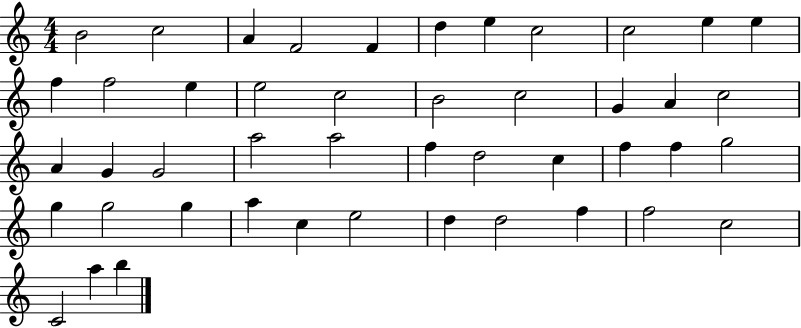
X:1
T:
M:4/4
L:1/8
K:C
B4 c4 | A2 F4 F2 | d2 e2 c4 | c4 e2 e2 |
f2 f4 e2 | e4 c4 | B4 c4 | G2 A2 c4 |
A2 G2 G4 | a4 a4 | f2 d4 c2 | f2 f2 g4 |
g2 g4 g2 | a2 c2 e4 | d2 d4 f2 | f4 c4 |
C4 a2 b2 |]